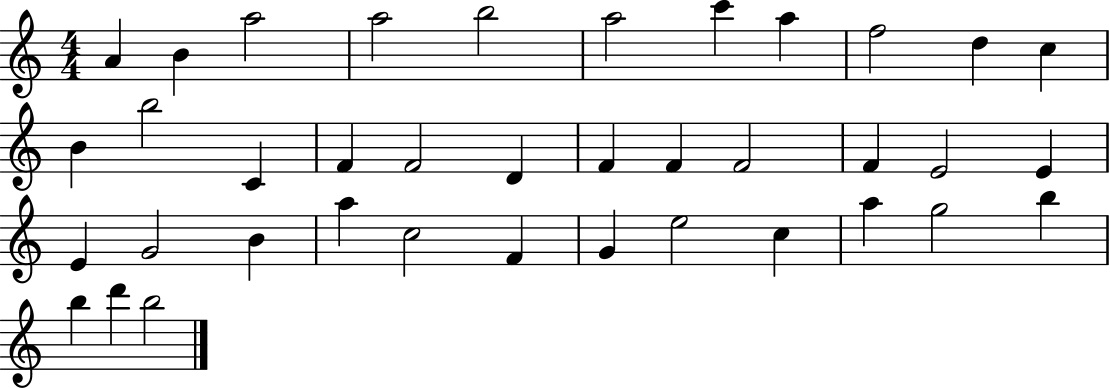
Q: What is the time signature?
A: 4/4